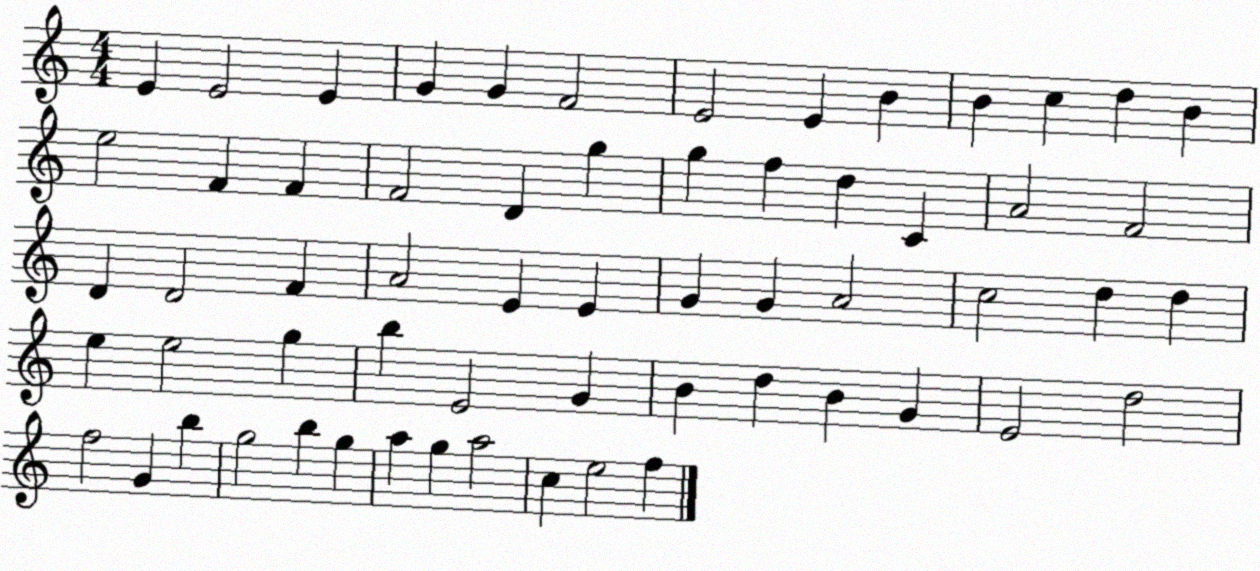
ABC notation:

X:1
T:
M:4/4
L:1/8
K:C
E2 E4 E2 | G2 G2 F4 | E4 E2 B2 | B2 c2 d2 B2 |
e4 F2 F2 | F4 D2 g2 | g2 f2 d2 C2 | A4 F4 |
D2 D4 F2 | A4 E2 E2 | G2 G2 A4 | c4 d2 d2 |
e2 e4 g2 | b2 E4 G2 | B2 d2 B2 G2 | E4 d4 |
f4 G2 b2 | g4 b2 g2 | a2 g2 a4 | c2 e4 f2 |]